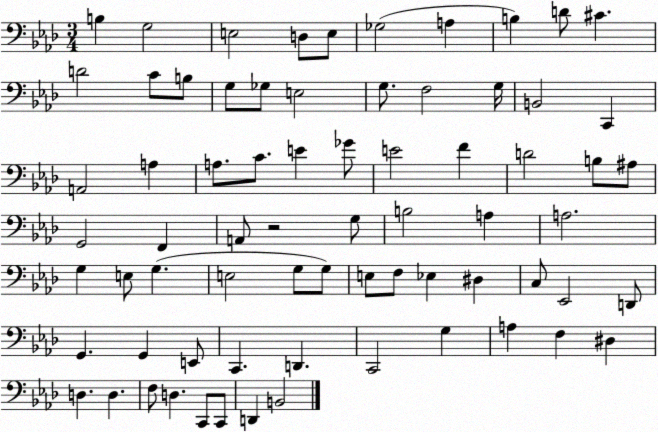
X:1
T:
M:3/4
L:1/8
K:Ab clef=bass
=B,2 G,4 | =E,4 =D, =E, | (_G,4 =A,2 | =B,2) =D ^C3 |
=D4 C =B, | G, _G, =E,4 | G,3/2 F,4 G,/2 | =B,,4 C,,2 |
=A,,4 =A,2 | =A,3/2 C3/2 =E2 _G | =E4 F2 | =D4 =B, ^A, |
G,,4 F,,2 | =A,, z4 G, | =B,4 =A,2 | =A,6 |
G,2 =E, (G,3 | =E,4 G, G,) | =E, F, _E,2 ^D,2 | C, E,,4 =D,, |
G,,3 G,,2 =E,, | C,,3 =D,,3 | C,,4 G,2 | =A,2 F,2 ^D,2 |
=D,3 =D,3 | F, =D,3 C,, C,, | =D,,2 =B,,4 |]